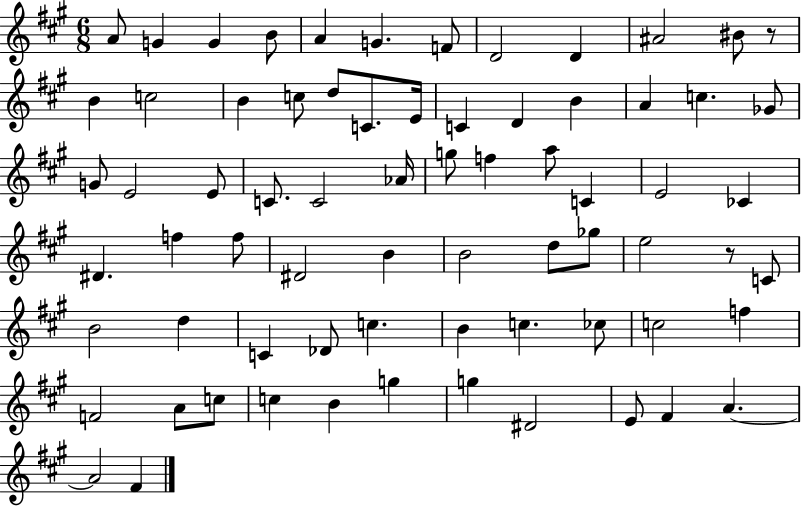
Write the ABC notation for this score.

X:1
T:
M:6/8
L:1/8
K:A
A =G2 =G2 B | A2 =G3 =F | D4 D2 | ^A4 ^B z |
B2 =c4 | B2 =c d =C3/2 E/2 | =C2 D2 B2 | A2 =c3 _G |
=G E4 E | =C3/2 =C4 _A/2 | =g =f2 a =C2 | E4 _C2 |
^D3 =f2 =f | ^D4 B2 | B4 d _g | e4 z =C |
B4 d2 | =C2 _D =c3 | B2 =c3 _c | =c4 =f2 |
=F4 A =c | =c2 B2 =g2 | =g2 ^D4 | E F2 A3- |
A4 F2 |]